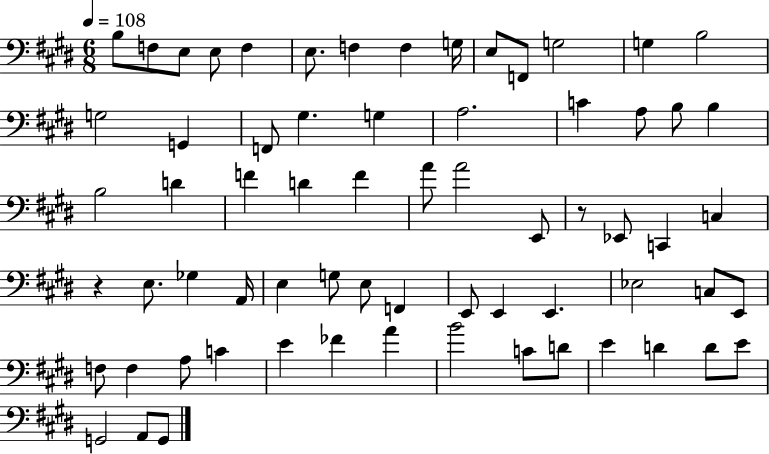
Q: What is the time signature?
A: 6/8